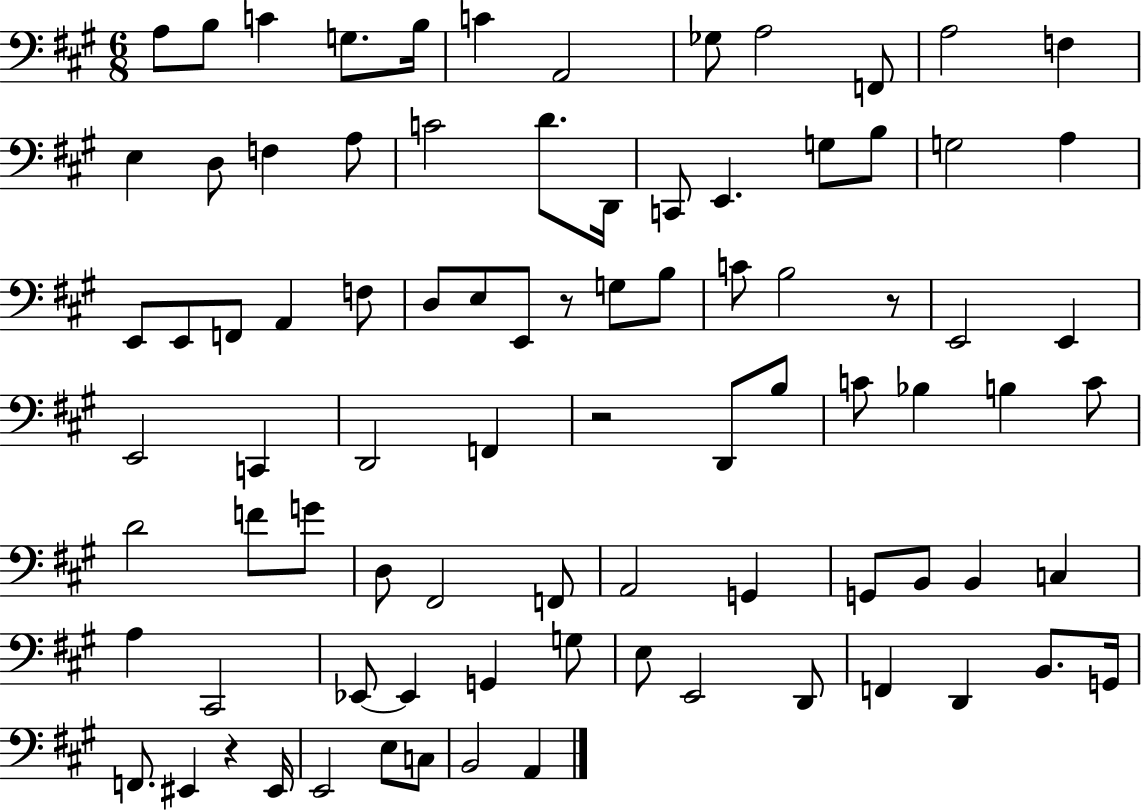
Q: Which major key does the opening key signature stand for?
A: A major